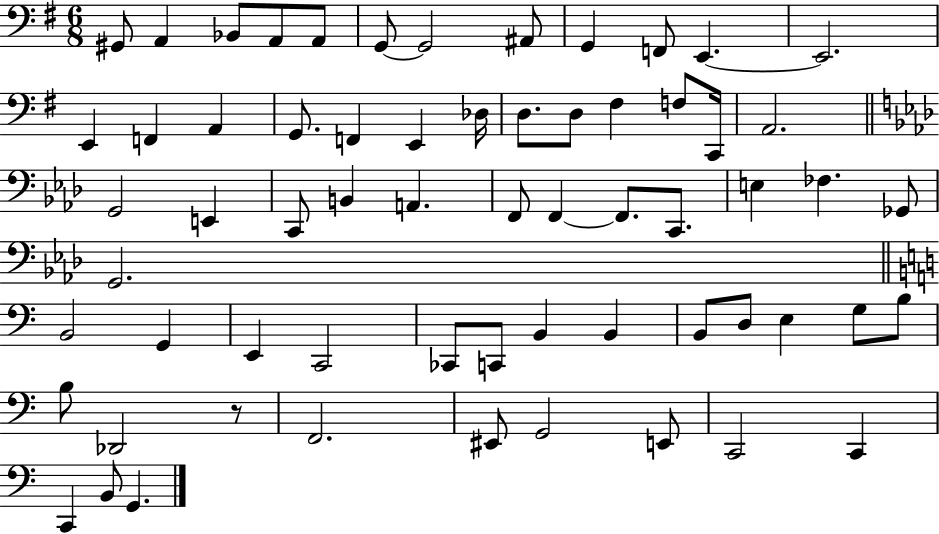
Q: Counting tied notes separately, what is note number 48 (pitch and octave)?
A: D3